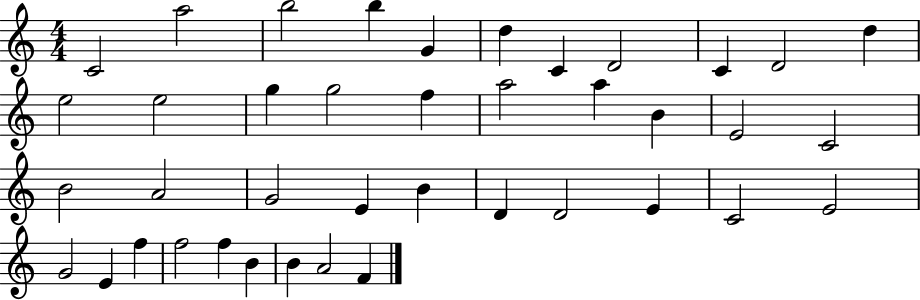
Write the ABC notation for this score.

X:1
T:
M:4/4
L:1/8
K:C
C4 a4 | b4 b2 G2 | d2 C2 D4 | C2 D4 d2 |
e4 e4 | g2 g4 f2 | a4 a2 B2 | E4 C4 |
B4 A4 | G4 E2 B2 | D2 D4 E2 | C4 E4 |
G4 E2 f2 | f4 f2 B2 | B2 A4 F2 |]